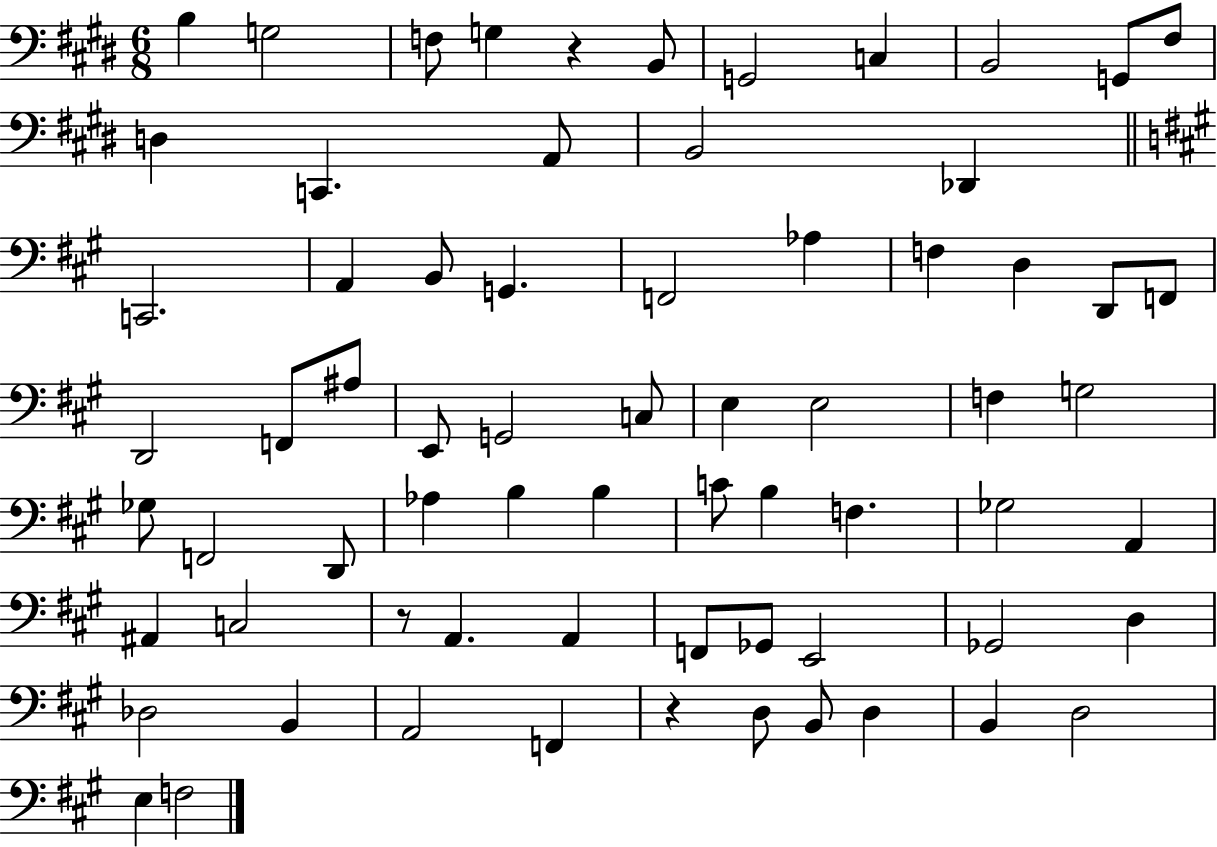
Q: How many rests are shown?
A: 3